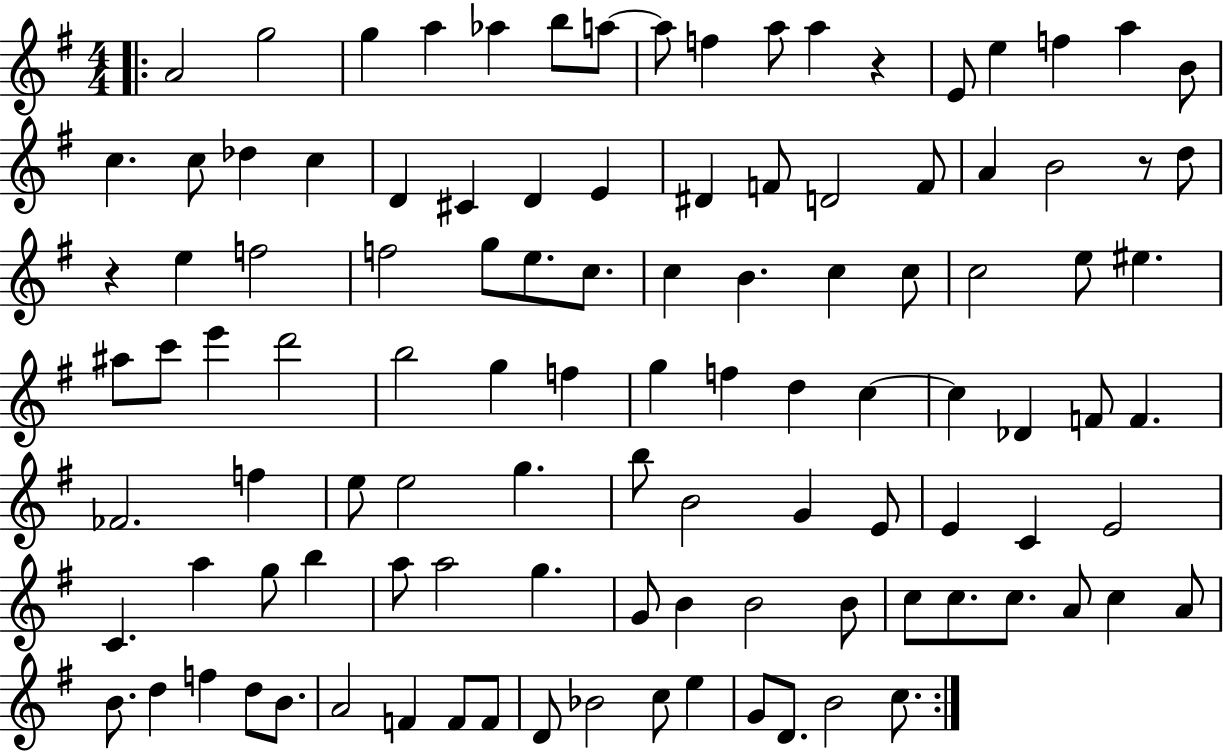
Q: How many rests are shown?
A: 3